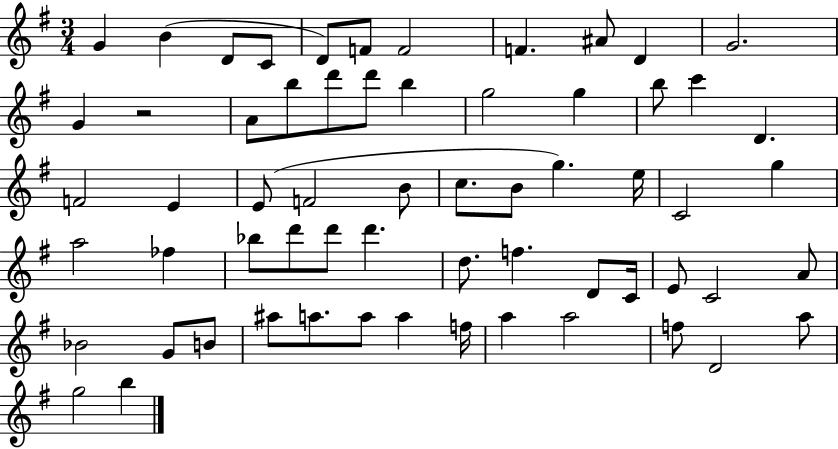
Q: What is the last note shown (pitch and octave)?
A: B5